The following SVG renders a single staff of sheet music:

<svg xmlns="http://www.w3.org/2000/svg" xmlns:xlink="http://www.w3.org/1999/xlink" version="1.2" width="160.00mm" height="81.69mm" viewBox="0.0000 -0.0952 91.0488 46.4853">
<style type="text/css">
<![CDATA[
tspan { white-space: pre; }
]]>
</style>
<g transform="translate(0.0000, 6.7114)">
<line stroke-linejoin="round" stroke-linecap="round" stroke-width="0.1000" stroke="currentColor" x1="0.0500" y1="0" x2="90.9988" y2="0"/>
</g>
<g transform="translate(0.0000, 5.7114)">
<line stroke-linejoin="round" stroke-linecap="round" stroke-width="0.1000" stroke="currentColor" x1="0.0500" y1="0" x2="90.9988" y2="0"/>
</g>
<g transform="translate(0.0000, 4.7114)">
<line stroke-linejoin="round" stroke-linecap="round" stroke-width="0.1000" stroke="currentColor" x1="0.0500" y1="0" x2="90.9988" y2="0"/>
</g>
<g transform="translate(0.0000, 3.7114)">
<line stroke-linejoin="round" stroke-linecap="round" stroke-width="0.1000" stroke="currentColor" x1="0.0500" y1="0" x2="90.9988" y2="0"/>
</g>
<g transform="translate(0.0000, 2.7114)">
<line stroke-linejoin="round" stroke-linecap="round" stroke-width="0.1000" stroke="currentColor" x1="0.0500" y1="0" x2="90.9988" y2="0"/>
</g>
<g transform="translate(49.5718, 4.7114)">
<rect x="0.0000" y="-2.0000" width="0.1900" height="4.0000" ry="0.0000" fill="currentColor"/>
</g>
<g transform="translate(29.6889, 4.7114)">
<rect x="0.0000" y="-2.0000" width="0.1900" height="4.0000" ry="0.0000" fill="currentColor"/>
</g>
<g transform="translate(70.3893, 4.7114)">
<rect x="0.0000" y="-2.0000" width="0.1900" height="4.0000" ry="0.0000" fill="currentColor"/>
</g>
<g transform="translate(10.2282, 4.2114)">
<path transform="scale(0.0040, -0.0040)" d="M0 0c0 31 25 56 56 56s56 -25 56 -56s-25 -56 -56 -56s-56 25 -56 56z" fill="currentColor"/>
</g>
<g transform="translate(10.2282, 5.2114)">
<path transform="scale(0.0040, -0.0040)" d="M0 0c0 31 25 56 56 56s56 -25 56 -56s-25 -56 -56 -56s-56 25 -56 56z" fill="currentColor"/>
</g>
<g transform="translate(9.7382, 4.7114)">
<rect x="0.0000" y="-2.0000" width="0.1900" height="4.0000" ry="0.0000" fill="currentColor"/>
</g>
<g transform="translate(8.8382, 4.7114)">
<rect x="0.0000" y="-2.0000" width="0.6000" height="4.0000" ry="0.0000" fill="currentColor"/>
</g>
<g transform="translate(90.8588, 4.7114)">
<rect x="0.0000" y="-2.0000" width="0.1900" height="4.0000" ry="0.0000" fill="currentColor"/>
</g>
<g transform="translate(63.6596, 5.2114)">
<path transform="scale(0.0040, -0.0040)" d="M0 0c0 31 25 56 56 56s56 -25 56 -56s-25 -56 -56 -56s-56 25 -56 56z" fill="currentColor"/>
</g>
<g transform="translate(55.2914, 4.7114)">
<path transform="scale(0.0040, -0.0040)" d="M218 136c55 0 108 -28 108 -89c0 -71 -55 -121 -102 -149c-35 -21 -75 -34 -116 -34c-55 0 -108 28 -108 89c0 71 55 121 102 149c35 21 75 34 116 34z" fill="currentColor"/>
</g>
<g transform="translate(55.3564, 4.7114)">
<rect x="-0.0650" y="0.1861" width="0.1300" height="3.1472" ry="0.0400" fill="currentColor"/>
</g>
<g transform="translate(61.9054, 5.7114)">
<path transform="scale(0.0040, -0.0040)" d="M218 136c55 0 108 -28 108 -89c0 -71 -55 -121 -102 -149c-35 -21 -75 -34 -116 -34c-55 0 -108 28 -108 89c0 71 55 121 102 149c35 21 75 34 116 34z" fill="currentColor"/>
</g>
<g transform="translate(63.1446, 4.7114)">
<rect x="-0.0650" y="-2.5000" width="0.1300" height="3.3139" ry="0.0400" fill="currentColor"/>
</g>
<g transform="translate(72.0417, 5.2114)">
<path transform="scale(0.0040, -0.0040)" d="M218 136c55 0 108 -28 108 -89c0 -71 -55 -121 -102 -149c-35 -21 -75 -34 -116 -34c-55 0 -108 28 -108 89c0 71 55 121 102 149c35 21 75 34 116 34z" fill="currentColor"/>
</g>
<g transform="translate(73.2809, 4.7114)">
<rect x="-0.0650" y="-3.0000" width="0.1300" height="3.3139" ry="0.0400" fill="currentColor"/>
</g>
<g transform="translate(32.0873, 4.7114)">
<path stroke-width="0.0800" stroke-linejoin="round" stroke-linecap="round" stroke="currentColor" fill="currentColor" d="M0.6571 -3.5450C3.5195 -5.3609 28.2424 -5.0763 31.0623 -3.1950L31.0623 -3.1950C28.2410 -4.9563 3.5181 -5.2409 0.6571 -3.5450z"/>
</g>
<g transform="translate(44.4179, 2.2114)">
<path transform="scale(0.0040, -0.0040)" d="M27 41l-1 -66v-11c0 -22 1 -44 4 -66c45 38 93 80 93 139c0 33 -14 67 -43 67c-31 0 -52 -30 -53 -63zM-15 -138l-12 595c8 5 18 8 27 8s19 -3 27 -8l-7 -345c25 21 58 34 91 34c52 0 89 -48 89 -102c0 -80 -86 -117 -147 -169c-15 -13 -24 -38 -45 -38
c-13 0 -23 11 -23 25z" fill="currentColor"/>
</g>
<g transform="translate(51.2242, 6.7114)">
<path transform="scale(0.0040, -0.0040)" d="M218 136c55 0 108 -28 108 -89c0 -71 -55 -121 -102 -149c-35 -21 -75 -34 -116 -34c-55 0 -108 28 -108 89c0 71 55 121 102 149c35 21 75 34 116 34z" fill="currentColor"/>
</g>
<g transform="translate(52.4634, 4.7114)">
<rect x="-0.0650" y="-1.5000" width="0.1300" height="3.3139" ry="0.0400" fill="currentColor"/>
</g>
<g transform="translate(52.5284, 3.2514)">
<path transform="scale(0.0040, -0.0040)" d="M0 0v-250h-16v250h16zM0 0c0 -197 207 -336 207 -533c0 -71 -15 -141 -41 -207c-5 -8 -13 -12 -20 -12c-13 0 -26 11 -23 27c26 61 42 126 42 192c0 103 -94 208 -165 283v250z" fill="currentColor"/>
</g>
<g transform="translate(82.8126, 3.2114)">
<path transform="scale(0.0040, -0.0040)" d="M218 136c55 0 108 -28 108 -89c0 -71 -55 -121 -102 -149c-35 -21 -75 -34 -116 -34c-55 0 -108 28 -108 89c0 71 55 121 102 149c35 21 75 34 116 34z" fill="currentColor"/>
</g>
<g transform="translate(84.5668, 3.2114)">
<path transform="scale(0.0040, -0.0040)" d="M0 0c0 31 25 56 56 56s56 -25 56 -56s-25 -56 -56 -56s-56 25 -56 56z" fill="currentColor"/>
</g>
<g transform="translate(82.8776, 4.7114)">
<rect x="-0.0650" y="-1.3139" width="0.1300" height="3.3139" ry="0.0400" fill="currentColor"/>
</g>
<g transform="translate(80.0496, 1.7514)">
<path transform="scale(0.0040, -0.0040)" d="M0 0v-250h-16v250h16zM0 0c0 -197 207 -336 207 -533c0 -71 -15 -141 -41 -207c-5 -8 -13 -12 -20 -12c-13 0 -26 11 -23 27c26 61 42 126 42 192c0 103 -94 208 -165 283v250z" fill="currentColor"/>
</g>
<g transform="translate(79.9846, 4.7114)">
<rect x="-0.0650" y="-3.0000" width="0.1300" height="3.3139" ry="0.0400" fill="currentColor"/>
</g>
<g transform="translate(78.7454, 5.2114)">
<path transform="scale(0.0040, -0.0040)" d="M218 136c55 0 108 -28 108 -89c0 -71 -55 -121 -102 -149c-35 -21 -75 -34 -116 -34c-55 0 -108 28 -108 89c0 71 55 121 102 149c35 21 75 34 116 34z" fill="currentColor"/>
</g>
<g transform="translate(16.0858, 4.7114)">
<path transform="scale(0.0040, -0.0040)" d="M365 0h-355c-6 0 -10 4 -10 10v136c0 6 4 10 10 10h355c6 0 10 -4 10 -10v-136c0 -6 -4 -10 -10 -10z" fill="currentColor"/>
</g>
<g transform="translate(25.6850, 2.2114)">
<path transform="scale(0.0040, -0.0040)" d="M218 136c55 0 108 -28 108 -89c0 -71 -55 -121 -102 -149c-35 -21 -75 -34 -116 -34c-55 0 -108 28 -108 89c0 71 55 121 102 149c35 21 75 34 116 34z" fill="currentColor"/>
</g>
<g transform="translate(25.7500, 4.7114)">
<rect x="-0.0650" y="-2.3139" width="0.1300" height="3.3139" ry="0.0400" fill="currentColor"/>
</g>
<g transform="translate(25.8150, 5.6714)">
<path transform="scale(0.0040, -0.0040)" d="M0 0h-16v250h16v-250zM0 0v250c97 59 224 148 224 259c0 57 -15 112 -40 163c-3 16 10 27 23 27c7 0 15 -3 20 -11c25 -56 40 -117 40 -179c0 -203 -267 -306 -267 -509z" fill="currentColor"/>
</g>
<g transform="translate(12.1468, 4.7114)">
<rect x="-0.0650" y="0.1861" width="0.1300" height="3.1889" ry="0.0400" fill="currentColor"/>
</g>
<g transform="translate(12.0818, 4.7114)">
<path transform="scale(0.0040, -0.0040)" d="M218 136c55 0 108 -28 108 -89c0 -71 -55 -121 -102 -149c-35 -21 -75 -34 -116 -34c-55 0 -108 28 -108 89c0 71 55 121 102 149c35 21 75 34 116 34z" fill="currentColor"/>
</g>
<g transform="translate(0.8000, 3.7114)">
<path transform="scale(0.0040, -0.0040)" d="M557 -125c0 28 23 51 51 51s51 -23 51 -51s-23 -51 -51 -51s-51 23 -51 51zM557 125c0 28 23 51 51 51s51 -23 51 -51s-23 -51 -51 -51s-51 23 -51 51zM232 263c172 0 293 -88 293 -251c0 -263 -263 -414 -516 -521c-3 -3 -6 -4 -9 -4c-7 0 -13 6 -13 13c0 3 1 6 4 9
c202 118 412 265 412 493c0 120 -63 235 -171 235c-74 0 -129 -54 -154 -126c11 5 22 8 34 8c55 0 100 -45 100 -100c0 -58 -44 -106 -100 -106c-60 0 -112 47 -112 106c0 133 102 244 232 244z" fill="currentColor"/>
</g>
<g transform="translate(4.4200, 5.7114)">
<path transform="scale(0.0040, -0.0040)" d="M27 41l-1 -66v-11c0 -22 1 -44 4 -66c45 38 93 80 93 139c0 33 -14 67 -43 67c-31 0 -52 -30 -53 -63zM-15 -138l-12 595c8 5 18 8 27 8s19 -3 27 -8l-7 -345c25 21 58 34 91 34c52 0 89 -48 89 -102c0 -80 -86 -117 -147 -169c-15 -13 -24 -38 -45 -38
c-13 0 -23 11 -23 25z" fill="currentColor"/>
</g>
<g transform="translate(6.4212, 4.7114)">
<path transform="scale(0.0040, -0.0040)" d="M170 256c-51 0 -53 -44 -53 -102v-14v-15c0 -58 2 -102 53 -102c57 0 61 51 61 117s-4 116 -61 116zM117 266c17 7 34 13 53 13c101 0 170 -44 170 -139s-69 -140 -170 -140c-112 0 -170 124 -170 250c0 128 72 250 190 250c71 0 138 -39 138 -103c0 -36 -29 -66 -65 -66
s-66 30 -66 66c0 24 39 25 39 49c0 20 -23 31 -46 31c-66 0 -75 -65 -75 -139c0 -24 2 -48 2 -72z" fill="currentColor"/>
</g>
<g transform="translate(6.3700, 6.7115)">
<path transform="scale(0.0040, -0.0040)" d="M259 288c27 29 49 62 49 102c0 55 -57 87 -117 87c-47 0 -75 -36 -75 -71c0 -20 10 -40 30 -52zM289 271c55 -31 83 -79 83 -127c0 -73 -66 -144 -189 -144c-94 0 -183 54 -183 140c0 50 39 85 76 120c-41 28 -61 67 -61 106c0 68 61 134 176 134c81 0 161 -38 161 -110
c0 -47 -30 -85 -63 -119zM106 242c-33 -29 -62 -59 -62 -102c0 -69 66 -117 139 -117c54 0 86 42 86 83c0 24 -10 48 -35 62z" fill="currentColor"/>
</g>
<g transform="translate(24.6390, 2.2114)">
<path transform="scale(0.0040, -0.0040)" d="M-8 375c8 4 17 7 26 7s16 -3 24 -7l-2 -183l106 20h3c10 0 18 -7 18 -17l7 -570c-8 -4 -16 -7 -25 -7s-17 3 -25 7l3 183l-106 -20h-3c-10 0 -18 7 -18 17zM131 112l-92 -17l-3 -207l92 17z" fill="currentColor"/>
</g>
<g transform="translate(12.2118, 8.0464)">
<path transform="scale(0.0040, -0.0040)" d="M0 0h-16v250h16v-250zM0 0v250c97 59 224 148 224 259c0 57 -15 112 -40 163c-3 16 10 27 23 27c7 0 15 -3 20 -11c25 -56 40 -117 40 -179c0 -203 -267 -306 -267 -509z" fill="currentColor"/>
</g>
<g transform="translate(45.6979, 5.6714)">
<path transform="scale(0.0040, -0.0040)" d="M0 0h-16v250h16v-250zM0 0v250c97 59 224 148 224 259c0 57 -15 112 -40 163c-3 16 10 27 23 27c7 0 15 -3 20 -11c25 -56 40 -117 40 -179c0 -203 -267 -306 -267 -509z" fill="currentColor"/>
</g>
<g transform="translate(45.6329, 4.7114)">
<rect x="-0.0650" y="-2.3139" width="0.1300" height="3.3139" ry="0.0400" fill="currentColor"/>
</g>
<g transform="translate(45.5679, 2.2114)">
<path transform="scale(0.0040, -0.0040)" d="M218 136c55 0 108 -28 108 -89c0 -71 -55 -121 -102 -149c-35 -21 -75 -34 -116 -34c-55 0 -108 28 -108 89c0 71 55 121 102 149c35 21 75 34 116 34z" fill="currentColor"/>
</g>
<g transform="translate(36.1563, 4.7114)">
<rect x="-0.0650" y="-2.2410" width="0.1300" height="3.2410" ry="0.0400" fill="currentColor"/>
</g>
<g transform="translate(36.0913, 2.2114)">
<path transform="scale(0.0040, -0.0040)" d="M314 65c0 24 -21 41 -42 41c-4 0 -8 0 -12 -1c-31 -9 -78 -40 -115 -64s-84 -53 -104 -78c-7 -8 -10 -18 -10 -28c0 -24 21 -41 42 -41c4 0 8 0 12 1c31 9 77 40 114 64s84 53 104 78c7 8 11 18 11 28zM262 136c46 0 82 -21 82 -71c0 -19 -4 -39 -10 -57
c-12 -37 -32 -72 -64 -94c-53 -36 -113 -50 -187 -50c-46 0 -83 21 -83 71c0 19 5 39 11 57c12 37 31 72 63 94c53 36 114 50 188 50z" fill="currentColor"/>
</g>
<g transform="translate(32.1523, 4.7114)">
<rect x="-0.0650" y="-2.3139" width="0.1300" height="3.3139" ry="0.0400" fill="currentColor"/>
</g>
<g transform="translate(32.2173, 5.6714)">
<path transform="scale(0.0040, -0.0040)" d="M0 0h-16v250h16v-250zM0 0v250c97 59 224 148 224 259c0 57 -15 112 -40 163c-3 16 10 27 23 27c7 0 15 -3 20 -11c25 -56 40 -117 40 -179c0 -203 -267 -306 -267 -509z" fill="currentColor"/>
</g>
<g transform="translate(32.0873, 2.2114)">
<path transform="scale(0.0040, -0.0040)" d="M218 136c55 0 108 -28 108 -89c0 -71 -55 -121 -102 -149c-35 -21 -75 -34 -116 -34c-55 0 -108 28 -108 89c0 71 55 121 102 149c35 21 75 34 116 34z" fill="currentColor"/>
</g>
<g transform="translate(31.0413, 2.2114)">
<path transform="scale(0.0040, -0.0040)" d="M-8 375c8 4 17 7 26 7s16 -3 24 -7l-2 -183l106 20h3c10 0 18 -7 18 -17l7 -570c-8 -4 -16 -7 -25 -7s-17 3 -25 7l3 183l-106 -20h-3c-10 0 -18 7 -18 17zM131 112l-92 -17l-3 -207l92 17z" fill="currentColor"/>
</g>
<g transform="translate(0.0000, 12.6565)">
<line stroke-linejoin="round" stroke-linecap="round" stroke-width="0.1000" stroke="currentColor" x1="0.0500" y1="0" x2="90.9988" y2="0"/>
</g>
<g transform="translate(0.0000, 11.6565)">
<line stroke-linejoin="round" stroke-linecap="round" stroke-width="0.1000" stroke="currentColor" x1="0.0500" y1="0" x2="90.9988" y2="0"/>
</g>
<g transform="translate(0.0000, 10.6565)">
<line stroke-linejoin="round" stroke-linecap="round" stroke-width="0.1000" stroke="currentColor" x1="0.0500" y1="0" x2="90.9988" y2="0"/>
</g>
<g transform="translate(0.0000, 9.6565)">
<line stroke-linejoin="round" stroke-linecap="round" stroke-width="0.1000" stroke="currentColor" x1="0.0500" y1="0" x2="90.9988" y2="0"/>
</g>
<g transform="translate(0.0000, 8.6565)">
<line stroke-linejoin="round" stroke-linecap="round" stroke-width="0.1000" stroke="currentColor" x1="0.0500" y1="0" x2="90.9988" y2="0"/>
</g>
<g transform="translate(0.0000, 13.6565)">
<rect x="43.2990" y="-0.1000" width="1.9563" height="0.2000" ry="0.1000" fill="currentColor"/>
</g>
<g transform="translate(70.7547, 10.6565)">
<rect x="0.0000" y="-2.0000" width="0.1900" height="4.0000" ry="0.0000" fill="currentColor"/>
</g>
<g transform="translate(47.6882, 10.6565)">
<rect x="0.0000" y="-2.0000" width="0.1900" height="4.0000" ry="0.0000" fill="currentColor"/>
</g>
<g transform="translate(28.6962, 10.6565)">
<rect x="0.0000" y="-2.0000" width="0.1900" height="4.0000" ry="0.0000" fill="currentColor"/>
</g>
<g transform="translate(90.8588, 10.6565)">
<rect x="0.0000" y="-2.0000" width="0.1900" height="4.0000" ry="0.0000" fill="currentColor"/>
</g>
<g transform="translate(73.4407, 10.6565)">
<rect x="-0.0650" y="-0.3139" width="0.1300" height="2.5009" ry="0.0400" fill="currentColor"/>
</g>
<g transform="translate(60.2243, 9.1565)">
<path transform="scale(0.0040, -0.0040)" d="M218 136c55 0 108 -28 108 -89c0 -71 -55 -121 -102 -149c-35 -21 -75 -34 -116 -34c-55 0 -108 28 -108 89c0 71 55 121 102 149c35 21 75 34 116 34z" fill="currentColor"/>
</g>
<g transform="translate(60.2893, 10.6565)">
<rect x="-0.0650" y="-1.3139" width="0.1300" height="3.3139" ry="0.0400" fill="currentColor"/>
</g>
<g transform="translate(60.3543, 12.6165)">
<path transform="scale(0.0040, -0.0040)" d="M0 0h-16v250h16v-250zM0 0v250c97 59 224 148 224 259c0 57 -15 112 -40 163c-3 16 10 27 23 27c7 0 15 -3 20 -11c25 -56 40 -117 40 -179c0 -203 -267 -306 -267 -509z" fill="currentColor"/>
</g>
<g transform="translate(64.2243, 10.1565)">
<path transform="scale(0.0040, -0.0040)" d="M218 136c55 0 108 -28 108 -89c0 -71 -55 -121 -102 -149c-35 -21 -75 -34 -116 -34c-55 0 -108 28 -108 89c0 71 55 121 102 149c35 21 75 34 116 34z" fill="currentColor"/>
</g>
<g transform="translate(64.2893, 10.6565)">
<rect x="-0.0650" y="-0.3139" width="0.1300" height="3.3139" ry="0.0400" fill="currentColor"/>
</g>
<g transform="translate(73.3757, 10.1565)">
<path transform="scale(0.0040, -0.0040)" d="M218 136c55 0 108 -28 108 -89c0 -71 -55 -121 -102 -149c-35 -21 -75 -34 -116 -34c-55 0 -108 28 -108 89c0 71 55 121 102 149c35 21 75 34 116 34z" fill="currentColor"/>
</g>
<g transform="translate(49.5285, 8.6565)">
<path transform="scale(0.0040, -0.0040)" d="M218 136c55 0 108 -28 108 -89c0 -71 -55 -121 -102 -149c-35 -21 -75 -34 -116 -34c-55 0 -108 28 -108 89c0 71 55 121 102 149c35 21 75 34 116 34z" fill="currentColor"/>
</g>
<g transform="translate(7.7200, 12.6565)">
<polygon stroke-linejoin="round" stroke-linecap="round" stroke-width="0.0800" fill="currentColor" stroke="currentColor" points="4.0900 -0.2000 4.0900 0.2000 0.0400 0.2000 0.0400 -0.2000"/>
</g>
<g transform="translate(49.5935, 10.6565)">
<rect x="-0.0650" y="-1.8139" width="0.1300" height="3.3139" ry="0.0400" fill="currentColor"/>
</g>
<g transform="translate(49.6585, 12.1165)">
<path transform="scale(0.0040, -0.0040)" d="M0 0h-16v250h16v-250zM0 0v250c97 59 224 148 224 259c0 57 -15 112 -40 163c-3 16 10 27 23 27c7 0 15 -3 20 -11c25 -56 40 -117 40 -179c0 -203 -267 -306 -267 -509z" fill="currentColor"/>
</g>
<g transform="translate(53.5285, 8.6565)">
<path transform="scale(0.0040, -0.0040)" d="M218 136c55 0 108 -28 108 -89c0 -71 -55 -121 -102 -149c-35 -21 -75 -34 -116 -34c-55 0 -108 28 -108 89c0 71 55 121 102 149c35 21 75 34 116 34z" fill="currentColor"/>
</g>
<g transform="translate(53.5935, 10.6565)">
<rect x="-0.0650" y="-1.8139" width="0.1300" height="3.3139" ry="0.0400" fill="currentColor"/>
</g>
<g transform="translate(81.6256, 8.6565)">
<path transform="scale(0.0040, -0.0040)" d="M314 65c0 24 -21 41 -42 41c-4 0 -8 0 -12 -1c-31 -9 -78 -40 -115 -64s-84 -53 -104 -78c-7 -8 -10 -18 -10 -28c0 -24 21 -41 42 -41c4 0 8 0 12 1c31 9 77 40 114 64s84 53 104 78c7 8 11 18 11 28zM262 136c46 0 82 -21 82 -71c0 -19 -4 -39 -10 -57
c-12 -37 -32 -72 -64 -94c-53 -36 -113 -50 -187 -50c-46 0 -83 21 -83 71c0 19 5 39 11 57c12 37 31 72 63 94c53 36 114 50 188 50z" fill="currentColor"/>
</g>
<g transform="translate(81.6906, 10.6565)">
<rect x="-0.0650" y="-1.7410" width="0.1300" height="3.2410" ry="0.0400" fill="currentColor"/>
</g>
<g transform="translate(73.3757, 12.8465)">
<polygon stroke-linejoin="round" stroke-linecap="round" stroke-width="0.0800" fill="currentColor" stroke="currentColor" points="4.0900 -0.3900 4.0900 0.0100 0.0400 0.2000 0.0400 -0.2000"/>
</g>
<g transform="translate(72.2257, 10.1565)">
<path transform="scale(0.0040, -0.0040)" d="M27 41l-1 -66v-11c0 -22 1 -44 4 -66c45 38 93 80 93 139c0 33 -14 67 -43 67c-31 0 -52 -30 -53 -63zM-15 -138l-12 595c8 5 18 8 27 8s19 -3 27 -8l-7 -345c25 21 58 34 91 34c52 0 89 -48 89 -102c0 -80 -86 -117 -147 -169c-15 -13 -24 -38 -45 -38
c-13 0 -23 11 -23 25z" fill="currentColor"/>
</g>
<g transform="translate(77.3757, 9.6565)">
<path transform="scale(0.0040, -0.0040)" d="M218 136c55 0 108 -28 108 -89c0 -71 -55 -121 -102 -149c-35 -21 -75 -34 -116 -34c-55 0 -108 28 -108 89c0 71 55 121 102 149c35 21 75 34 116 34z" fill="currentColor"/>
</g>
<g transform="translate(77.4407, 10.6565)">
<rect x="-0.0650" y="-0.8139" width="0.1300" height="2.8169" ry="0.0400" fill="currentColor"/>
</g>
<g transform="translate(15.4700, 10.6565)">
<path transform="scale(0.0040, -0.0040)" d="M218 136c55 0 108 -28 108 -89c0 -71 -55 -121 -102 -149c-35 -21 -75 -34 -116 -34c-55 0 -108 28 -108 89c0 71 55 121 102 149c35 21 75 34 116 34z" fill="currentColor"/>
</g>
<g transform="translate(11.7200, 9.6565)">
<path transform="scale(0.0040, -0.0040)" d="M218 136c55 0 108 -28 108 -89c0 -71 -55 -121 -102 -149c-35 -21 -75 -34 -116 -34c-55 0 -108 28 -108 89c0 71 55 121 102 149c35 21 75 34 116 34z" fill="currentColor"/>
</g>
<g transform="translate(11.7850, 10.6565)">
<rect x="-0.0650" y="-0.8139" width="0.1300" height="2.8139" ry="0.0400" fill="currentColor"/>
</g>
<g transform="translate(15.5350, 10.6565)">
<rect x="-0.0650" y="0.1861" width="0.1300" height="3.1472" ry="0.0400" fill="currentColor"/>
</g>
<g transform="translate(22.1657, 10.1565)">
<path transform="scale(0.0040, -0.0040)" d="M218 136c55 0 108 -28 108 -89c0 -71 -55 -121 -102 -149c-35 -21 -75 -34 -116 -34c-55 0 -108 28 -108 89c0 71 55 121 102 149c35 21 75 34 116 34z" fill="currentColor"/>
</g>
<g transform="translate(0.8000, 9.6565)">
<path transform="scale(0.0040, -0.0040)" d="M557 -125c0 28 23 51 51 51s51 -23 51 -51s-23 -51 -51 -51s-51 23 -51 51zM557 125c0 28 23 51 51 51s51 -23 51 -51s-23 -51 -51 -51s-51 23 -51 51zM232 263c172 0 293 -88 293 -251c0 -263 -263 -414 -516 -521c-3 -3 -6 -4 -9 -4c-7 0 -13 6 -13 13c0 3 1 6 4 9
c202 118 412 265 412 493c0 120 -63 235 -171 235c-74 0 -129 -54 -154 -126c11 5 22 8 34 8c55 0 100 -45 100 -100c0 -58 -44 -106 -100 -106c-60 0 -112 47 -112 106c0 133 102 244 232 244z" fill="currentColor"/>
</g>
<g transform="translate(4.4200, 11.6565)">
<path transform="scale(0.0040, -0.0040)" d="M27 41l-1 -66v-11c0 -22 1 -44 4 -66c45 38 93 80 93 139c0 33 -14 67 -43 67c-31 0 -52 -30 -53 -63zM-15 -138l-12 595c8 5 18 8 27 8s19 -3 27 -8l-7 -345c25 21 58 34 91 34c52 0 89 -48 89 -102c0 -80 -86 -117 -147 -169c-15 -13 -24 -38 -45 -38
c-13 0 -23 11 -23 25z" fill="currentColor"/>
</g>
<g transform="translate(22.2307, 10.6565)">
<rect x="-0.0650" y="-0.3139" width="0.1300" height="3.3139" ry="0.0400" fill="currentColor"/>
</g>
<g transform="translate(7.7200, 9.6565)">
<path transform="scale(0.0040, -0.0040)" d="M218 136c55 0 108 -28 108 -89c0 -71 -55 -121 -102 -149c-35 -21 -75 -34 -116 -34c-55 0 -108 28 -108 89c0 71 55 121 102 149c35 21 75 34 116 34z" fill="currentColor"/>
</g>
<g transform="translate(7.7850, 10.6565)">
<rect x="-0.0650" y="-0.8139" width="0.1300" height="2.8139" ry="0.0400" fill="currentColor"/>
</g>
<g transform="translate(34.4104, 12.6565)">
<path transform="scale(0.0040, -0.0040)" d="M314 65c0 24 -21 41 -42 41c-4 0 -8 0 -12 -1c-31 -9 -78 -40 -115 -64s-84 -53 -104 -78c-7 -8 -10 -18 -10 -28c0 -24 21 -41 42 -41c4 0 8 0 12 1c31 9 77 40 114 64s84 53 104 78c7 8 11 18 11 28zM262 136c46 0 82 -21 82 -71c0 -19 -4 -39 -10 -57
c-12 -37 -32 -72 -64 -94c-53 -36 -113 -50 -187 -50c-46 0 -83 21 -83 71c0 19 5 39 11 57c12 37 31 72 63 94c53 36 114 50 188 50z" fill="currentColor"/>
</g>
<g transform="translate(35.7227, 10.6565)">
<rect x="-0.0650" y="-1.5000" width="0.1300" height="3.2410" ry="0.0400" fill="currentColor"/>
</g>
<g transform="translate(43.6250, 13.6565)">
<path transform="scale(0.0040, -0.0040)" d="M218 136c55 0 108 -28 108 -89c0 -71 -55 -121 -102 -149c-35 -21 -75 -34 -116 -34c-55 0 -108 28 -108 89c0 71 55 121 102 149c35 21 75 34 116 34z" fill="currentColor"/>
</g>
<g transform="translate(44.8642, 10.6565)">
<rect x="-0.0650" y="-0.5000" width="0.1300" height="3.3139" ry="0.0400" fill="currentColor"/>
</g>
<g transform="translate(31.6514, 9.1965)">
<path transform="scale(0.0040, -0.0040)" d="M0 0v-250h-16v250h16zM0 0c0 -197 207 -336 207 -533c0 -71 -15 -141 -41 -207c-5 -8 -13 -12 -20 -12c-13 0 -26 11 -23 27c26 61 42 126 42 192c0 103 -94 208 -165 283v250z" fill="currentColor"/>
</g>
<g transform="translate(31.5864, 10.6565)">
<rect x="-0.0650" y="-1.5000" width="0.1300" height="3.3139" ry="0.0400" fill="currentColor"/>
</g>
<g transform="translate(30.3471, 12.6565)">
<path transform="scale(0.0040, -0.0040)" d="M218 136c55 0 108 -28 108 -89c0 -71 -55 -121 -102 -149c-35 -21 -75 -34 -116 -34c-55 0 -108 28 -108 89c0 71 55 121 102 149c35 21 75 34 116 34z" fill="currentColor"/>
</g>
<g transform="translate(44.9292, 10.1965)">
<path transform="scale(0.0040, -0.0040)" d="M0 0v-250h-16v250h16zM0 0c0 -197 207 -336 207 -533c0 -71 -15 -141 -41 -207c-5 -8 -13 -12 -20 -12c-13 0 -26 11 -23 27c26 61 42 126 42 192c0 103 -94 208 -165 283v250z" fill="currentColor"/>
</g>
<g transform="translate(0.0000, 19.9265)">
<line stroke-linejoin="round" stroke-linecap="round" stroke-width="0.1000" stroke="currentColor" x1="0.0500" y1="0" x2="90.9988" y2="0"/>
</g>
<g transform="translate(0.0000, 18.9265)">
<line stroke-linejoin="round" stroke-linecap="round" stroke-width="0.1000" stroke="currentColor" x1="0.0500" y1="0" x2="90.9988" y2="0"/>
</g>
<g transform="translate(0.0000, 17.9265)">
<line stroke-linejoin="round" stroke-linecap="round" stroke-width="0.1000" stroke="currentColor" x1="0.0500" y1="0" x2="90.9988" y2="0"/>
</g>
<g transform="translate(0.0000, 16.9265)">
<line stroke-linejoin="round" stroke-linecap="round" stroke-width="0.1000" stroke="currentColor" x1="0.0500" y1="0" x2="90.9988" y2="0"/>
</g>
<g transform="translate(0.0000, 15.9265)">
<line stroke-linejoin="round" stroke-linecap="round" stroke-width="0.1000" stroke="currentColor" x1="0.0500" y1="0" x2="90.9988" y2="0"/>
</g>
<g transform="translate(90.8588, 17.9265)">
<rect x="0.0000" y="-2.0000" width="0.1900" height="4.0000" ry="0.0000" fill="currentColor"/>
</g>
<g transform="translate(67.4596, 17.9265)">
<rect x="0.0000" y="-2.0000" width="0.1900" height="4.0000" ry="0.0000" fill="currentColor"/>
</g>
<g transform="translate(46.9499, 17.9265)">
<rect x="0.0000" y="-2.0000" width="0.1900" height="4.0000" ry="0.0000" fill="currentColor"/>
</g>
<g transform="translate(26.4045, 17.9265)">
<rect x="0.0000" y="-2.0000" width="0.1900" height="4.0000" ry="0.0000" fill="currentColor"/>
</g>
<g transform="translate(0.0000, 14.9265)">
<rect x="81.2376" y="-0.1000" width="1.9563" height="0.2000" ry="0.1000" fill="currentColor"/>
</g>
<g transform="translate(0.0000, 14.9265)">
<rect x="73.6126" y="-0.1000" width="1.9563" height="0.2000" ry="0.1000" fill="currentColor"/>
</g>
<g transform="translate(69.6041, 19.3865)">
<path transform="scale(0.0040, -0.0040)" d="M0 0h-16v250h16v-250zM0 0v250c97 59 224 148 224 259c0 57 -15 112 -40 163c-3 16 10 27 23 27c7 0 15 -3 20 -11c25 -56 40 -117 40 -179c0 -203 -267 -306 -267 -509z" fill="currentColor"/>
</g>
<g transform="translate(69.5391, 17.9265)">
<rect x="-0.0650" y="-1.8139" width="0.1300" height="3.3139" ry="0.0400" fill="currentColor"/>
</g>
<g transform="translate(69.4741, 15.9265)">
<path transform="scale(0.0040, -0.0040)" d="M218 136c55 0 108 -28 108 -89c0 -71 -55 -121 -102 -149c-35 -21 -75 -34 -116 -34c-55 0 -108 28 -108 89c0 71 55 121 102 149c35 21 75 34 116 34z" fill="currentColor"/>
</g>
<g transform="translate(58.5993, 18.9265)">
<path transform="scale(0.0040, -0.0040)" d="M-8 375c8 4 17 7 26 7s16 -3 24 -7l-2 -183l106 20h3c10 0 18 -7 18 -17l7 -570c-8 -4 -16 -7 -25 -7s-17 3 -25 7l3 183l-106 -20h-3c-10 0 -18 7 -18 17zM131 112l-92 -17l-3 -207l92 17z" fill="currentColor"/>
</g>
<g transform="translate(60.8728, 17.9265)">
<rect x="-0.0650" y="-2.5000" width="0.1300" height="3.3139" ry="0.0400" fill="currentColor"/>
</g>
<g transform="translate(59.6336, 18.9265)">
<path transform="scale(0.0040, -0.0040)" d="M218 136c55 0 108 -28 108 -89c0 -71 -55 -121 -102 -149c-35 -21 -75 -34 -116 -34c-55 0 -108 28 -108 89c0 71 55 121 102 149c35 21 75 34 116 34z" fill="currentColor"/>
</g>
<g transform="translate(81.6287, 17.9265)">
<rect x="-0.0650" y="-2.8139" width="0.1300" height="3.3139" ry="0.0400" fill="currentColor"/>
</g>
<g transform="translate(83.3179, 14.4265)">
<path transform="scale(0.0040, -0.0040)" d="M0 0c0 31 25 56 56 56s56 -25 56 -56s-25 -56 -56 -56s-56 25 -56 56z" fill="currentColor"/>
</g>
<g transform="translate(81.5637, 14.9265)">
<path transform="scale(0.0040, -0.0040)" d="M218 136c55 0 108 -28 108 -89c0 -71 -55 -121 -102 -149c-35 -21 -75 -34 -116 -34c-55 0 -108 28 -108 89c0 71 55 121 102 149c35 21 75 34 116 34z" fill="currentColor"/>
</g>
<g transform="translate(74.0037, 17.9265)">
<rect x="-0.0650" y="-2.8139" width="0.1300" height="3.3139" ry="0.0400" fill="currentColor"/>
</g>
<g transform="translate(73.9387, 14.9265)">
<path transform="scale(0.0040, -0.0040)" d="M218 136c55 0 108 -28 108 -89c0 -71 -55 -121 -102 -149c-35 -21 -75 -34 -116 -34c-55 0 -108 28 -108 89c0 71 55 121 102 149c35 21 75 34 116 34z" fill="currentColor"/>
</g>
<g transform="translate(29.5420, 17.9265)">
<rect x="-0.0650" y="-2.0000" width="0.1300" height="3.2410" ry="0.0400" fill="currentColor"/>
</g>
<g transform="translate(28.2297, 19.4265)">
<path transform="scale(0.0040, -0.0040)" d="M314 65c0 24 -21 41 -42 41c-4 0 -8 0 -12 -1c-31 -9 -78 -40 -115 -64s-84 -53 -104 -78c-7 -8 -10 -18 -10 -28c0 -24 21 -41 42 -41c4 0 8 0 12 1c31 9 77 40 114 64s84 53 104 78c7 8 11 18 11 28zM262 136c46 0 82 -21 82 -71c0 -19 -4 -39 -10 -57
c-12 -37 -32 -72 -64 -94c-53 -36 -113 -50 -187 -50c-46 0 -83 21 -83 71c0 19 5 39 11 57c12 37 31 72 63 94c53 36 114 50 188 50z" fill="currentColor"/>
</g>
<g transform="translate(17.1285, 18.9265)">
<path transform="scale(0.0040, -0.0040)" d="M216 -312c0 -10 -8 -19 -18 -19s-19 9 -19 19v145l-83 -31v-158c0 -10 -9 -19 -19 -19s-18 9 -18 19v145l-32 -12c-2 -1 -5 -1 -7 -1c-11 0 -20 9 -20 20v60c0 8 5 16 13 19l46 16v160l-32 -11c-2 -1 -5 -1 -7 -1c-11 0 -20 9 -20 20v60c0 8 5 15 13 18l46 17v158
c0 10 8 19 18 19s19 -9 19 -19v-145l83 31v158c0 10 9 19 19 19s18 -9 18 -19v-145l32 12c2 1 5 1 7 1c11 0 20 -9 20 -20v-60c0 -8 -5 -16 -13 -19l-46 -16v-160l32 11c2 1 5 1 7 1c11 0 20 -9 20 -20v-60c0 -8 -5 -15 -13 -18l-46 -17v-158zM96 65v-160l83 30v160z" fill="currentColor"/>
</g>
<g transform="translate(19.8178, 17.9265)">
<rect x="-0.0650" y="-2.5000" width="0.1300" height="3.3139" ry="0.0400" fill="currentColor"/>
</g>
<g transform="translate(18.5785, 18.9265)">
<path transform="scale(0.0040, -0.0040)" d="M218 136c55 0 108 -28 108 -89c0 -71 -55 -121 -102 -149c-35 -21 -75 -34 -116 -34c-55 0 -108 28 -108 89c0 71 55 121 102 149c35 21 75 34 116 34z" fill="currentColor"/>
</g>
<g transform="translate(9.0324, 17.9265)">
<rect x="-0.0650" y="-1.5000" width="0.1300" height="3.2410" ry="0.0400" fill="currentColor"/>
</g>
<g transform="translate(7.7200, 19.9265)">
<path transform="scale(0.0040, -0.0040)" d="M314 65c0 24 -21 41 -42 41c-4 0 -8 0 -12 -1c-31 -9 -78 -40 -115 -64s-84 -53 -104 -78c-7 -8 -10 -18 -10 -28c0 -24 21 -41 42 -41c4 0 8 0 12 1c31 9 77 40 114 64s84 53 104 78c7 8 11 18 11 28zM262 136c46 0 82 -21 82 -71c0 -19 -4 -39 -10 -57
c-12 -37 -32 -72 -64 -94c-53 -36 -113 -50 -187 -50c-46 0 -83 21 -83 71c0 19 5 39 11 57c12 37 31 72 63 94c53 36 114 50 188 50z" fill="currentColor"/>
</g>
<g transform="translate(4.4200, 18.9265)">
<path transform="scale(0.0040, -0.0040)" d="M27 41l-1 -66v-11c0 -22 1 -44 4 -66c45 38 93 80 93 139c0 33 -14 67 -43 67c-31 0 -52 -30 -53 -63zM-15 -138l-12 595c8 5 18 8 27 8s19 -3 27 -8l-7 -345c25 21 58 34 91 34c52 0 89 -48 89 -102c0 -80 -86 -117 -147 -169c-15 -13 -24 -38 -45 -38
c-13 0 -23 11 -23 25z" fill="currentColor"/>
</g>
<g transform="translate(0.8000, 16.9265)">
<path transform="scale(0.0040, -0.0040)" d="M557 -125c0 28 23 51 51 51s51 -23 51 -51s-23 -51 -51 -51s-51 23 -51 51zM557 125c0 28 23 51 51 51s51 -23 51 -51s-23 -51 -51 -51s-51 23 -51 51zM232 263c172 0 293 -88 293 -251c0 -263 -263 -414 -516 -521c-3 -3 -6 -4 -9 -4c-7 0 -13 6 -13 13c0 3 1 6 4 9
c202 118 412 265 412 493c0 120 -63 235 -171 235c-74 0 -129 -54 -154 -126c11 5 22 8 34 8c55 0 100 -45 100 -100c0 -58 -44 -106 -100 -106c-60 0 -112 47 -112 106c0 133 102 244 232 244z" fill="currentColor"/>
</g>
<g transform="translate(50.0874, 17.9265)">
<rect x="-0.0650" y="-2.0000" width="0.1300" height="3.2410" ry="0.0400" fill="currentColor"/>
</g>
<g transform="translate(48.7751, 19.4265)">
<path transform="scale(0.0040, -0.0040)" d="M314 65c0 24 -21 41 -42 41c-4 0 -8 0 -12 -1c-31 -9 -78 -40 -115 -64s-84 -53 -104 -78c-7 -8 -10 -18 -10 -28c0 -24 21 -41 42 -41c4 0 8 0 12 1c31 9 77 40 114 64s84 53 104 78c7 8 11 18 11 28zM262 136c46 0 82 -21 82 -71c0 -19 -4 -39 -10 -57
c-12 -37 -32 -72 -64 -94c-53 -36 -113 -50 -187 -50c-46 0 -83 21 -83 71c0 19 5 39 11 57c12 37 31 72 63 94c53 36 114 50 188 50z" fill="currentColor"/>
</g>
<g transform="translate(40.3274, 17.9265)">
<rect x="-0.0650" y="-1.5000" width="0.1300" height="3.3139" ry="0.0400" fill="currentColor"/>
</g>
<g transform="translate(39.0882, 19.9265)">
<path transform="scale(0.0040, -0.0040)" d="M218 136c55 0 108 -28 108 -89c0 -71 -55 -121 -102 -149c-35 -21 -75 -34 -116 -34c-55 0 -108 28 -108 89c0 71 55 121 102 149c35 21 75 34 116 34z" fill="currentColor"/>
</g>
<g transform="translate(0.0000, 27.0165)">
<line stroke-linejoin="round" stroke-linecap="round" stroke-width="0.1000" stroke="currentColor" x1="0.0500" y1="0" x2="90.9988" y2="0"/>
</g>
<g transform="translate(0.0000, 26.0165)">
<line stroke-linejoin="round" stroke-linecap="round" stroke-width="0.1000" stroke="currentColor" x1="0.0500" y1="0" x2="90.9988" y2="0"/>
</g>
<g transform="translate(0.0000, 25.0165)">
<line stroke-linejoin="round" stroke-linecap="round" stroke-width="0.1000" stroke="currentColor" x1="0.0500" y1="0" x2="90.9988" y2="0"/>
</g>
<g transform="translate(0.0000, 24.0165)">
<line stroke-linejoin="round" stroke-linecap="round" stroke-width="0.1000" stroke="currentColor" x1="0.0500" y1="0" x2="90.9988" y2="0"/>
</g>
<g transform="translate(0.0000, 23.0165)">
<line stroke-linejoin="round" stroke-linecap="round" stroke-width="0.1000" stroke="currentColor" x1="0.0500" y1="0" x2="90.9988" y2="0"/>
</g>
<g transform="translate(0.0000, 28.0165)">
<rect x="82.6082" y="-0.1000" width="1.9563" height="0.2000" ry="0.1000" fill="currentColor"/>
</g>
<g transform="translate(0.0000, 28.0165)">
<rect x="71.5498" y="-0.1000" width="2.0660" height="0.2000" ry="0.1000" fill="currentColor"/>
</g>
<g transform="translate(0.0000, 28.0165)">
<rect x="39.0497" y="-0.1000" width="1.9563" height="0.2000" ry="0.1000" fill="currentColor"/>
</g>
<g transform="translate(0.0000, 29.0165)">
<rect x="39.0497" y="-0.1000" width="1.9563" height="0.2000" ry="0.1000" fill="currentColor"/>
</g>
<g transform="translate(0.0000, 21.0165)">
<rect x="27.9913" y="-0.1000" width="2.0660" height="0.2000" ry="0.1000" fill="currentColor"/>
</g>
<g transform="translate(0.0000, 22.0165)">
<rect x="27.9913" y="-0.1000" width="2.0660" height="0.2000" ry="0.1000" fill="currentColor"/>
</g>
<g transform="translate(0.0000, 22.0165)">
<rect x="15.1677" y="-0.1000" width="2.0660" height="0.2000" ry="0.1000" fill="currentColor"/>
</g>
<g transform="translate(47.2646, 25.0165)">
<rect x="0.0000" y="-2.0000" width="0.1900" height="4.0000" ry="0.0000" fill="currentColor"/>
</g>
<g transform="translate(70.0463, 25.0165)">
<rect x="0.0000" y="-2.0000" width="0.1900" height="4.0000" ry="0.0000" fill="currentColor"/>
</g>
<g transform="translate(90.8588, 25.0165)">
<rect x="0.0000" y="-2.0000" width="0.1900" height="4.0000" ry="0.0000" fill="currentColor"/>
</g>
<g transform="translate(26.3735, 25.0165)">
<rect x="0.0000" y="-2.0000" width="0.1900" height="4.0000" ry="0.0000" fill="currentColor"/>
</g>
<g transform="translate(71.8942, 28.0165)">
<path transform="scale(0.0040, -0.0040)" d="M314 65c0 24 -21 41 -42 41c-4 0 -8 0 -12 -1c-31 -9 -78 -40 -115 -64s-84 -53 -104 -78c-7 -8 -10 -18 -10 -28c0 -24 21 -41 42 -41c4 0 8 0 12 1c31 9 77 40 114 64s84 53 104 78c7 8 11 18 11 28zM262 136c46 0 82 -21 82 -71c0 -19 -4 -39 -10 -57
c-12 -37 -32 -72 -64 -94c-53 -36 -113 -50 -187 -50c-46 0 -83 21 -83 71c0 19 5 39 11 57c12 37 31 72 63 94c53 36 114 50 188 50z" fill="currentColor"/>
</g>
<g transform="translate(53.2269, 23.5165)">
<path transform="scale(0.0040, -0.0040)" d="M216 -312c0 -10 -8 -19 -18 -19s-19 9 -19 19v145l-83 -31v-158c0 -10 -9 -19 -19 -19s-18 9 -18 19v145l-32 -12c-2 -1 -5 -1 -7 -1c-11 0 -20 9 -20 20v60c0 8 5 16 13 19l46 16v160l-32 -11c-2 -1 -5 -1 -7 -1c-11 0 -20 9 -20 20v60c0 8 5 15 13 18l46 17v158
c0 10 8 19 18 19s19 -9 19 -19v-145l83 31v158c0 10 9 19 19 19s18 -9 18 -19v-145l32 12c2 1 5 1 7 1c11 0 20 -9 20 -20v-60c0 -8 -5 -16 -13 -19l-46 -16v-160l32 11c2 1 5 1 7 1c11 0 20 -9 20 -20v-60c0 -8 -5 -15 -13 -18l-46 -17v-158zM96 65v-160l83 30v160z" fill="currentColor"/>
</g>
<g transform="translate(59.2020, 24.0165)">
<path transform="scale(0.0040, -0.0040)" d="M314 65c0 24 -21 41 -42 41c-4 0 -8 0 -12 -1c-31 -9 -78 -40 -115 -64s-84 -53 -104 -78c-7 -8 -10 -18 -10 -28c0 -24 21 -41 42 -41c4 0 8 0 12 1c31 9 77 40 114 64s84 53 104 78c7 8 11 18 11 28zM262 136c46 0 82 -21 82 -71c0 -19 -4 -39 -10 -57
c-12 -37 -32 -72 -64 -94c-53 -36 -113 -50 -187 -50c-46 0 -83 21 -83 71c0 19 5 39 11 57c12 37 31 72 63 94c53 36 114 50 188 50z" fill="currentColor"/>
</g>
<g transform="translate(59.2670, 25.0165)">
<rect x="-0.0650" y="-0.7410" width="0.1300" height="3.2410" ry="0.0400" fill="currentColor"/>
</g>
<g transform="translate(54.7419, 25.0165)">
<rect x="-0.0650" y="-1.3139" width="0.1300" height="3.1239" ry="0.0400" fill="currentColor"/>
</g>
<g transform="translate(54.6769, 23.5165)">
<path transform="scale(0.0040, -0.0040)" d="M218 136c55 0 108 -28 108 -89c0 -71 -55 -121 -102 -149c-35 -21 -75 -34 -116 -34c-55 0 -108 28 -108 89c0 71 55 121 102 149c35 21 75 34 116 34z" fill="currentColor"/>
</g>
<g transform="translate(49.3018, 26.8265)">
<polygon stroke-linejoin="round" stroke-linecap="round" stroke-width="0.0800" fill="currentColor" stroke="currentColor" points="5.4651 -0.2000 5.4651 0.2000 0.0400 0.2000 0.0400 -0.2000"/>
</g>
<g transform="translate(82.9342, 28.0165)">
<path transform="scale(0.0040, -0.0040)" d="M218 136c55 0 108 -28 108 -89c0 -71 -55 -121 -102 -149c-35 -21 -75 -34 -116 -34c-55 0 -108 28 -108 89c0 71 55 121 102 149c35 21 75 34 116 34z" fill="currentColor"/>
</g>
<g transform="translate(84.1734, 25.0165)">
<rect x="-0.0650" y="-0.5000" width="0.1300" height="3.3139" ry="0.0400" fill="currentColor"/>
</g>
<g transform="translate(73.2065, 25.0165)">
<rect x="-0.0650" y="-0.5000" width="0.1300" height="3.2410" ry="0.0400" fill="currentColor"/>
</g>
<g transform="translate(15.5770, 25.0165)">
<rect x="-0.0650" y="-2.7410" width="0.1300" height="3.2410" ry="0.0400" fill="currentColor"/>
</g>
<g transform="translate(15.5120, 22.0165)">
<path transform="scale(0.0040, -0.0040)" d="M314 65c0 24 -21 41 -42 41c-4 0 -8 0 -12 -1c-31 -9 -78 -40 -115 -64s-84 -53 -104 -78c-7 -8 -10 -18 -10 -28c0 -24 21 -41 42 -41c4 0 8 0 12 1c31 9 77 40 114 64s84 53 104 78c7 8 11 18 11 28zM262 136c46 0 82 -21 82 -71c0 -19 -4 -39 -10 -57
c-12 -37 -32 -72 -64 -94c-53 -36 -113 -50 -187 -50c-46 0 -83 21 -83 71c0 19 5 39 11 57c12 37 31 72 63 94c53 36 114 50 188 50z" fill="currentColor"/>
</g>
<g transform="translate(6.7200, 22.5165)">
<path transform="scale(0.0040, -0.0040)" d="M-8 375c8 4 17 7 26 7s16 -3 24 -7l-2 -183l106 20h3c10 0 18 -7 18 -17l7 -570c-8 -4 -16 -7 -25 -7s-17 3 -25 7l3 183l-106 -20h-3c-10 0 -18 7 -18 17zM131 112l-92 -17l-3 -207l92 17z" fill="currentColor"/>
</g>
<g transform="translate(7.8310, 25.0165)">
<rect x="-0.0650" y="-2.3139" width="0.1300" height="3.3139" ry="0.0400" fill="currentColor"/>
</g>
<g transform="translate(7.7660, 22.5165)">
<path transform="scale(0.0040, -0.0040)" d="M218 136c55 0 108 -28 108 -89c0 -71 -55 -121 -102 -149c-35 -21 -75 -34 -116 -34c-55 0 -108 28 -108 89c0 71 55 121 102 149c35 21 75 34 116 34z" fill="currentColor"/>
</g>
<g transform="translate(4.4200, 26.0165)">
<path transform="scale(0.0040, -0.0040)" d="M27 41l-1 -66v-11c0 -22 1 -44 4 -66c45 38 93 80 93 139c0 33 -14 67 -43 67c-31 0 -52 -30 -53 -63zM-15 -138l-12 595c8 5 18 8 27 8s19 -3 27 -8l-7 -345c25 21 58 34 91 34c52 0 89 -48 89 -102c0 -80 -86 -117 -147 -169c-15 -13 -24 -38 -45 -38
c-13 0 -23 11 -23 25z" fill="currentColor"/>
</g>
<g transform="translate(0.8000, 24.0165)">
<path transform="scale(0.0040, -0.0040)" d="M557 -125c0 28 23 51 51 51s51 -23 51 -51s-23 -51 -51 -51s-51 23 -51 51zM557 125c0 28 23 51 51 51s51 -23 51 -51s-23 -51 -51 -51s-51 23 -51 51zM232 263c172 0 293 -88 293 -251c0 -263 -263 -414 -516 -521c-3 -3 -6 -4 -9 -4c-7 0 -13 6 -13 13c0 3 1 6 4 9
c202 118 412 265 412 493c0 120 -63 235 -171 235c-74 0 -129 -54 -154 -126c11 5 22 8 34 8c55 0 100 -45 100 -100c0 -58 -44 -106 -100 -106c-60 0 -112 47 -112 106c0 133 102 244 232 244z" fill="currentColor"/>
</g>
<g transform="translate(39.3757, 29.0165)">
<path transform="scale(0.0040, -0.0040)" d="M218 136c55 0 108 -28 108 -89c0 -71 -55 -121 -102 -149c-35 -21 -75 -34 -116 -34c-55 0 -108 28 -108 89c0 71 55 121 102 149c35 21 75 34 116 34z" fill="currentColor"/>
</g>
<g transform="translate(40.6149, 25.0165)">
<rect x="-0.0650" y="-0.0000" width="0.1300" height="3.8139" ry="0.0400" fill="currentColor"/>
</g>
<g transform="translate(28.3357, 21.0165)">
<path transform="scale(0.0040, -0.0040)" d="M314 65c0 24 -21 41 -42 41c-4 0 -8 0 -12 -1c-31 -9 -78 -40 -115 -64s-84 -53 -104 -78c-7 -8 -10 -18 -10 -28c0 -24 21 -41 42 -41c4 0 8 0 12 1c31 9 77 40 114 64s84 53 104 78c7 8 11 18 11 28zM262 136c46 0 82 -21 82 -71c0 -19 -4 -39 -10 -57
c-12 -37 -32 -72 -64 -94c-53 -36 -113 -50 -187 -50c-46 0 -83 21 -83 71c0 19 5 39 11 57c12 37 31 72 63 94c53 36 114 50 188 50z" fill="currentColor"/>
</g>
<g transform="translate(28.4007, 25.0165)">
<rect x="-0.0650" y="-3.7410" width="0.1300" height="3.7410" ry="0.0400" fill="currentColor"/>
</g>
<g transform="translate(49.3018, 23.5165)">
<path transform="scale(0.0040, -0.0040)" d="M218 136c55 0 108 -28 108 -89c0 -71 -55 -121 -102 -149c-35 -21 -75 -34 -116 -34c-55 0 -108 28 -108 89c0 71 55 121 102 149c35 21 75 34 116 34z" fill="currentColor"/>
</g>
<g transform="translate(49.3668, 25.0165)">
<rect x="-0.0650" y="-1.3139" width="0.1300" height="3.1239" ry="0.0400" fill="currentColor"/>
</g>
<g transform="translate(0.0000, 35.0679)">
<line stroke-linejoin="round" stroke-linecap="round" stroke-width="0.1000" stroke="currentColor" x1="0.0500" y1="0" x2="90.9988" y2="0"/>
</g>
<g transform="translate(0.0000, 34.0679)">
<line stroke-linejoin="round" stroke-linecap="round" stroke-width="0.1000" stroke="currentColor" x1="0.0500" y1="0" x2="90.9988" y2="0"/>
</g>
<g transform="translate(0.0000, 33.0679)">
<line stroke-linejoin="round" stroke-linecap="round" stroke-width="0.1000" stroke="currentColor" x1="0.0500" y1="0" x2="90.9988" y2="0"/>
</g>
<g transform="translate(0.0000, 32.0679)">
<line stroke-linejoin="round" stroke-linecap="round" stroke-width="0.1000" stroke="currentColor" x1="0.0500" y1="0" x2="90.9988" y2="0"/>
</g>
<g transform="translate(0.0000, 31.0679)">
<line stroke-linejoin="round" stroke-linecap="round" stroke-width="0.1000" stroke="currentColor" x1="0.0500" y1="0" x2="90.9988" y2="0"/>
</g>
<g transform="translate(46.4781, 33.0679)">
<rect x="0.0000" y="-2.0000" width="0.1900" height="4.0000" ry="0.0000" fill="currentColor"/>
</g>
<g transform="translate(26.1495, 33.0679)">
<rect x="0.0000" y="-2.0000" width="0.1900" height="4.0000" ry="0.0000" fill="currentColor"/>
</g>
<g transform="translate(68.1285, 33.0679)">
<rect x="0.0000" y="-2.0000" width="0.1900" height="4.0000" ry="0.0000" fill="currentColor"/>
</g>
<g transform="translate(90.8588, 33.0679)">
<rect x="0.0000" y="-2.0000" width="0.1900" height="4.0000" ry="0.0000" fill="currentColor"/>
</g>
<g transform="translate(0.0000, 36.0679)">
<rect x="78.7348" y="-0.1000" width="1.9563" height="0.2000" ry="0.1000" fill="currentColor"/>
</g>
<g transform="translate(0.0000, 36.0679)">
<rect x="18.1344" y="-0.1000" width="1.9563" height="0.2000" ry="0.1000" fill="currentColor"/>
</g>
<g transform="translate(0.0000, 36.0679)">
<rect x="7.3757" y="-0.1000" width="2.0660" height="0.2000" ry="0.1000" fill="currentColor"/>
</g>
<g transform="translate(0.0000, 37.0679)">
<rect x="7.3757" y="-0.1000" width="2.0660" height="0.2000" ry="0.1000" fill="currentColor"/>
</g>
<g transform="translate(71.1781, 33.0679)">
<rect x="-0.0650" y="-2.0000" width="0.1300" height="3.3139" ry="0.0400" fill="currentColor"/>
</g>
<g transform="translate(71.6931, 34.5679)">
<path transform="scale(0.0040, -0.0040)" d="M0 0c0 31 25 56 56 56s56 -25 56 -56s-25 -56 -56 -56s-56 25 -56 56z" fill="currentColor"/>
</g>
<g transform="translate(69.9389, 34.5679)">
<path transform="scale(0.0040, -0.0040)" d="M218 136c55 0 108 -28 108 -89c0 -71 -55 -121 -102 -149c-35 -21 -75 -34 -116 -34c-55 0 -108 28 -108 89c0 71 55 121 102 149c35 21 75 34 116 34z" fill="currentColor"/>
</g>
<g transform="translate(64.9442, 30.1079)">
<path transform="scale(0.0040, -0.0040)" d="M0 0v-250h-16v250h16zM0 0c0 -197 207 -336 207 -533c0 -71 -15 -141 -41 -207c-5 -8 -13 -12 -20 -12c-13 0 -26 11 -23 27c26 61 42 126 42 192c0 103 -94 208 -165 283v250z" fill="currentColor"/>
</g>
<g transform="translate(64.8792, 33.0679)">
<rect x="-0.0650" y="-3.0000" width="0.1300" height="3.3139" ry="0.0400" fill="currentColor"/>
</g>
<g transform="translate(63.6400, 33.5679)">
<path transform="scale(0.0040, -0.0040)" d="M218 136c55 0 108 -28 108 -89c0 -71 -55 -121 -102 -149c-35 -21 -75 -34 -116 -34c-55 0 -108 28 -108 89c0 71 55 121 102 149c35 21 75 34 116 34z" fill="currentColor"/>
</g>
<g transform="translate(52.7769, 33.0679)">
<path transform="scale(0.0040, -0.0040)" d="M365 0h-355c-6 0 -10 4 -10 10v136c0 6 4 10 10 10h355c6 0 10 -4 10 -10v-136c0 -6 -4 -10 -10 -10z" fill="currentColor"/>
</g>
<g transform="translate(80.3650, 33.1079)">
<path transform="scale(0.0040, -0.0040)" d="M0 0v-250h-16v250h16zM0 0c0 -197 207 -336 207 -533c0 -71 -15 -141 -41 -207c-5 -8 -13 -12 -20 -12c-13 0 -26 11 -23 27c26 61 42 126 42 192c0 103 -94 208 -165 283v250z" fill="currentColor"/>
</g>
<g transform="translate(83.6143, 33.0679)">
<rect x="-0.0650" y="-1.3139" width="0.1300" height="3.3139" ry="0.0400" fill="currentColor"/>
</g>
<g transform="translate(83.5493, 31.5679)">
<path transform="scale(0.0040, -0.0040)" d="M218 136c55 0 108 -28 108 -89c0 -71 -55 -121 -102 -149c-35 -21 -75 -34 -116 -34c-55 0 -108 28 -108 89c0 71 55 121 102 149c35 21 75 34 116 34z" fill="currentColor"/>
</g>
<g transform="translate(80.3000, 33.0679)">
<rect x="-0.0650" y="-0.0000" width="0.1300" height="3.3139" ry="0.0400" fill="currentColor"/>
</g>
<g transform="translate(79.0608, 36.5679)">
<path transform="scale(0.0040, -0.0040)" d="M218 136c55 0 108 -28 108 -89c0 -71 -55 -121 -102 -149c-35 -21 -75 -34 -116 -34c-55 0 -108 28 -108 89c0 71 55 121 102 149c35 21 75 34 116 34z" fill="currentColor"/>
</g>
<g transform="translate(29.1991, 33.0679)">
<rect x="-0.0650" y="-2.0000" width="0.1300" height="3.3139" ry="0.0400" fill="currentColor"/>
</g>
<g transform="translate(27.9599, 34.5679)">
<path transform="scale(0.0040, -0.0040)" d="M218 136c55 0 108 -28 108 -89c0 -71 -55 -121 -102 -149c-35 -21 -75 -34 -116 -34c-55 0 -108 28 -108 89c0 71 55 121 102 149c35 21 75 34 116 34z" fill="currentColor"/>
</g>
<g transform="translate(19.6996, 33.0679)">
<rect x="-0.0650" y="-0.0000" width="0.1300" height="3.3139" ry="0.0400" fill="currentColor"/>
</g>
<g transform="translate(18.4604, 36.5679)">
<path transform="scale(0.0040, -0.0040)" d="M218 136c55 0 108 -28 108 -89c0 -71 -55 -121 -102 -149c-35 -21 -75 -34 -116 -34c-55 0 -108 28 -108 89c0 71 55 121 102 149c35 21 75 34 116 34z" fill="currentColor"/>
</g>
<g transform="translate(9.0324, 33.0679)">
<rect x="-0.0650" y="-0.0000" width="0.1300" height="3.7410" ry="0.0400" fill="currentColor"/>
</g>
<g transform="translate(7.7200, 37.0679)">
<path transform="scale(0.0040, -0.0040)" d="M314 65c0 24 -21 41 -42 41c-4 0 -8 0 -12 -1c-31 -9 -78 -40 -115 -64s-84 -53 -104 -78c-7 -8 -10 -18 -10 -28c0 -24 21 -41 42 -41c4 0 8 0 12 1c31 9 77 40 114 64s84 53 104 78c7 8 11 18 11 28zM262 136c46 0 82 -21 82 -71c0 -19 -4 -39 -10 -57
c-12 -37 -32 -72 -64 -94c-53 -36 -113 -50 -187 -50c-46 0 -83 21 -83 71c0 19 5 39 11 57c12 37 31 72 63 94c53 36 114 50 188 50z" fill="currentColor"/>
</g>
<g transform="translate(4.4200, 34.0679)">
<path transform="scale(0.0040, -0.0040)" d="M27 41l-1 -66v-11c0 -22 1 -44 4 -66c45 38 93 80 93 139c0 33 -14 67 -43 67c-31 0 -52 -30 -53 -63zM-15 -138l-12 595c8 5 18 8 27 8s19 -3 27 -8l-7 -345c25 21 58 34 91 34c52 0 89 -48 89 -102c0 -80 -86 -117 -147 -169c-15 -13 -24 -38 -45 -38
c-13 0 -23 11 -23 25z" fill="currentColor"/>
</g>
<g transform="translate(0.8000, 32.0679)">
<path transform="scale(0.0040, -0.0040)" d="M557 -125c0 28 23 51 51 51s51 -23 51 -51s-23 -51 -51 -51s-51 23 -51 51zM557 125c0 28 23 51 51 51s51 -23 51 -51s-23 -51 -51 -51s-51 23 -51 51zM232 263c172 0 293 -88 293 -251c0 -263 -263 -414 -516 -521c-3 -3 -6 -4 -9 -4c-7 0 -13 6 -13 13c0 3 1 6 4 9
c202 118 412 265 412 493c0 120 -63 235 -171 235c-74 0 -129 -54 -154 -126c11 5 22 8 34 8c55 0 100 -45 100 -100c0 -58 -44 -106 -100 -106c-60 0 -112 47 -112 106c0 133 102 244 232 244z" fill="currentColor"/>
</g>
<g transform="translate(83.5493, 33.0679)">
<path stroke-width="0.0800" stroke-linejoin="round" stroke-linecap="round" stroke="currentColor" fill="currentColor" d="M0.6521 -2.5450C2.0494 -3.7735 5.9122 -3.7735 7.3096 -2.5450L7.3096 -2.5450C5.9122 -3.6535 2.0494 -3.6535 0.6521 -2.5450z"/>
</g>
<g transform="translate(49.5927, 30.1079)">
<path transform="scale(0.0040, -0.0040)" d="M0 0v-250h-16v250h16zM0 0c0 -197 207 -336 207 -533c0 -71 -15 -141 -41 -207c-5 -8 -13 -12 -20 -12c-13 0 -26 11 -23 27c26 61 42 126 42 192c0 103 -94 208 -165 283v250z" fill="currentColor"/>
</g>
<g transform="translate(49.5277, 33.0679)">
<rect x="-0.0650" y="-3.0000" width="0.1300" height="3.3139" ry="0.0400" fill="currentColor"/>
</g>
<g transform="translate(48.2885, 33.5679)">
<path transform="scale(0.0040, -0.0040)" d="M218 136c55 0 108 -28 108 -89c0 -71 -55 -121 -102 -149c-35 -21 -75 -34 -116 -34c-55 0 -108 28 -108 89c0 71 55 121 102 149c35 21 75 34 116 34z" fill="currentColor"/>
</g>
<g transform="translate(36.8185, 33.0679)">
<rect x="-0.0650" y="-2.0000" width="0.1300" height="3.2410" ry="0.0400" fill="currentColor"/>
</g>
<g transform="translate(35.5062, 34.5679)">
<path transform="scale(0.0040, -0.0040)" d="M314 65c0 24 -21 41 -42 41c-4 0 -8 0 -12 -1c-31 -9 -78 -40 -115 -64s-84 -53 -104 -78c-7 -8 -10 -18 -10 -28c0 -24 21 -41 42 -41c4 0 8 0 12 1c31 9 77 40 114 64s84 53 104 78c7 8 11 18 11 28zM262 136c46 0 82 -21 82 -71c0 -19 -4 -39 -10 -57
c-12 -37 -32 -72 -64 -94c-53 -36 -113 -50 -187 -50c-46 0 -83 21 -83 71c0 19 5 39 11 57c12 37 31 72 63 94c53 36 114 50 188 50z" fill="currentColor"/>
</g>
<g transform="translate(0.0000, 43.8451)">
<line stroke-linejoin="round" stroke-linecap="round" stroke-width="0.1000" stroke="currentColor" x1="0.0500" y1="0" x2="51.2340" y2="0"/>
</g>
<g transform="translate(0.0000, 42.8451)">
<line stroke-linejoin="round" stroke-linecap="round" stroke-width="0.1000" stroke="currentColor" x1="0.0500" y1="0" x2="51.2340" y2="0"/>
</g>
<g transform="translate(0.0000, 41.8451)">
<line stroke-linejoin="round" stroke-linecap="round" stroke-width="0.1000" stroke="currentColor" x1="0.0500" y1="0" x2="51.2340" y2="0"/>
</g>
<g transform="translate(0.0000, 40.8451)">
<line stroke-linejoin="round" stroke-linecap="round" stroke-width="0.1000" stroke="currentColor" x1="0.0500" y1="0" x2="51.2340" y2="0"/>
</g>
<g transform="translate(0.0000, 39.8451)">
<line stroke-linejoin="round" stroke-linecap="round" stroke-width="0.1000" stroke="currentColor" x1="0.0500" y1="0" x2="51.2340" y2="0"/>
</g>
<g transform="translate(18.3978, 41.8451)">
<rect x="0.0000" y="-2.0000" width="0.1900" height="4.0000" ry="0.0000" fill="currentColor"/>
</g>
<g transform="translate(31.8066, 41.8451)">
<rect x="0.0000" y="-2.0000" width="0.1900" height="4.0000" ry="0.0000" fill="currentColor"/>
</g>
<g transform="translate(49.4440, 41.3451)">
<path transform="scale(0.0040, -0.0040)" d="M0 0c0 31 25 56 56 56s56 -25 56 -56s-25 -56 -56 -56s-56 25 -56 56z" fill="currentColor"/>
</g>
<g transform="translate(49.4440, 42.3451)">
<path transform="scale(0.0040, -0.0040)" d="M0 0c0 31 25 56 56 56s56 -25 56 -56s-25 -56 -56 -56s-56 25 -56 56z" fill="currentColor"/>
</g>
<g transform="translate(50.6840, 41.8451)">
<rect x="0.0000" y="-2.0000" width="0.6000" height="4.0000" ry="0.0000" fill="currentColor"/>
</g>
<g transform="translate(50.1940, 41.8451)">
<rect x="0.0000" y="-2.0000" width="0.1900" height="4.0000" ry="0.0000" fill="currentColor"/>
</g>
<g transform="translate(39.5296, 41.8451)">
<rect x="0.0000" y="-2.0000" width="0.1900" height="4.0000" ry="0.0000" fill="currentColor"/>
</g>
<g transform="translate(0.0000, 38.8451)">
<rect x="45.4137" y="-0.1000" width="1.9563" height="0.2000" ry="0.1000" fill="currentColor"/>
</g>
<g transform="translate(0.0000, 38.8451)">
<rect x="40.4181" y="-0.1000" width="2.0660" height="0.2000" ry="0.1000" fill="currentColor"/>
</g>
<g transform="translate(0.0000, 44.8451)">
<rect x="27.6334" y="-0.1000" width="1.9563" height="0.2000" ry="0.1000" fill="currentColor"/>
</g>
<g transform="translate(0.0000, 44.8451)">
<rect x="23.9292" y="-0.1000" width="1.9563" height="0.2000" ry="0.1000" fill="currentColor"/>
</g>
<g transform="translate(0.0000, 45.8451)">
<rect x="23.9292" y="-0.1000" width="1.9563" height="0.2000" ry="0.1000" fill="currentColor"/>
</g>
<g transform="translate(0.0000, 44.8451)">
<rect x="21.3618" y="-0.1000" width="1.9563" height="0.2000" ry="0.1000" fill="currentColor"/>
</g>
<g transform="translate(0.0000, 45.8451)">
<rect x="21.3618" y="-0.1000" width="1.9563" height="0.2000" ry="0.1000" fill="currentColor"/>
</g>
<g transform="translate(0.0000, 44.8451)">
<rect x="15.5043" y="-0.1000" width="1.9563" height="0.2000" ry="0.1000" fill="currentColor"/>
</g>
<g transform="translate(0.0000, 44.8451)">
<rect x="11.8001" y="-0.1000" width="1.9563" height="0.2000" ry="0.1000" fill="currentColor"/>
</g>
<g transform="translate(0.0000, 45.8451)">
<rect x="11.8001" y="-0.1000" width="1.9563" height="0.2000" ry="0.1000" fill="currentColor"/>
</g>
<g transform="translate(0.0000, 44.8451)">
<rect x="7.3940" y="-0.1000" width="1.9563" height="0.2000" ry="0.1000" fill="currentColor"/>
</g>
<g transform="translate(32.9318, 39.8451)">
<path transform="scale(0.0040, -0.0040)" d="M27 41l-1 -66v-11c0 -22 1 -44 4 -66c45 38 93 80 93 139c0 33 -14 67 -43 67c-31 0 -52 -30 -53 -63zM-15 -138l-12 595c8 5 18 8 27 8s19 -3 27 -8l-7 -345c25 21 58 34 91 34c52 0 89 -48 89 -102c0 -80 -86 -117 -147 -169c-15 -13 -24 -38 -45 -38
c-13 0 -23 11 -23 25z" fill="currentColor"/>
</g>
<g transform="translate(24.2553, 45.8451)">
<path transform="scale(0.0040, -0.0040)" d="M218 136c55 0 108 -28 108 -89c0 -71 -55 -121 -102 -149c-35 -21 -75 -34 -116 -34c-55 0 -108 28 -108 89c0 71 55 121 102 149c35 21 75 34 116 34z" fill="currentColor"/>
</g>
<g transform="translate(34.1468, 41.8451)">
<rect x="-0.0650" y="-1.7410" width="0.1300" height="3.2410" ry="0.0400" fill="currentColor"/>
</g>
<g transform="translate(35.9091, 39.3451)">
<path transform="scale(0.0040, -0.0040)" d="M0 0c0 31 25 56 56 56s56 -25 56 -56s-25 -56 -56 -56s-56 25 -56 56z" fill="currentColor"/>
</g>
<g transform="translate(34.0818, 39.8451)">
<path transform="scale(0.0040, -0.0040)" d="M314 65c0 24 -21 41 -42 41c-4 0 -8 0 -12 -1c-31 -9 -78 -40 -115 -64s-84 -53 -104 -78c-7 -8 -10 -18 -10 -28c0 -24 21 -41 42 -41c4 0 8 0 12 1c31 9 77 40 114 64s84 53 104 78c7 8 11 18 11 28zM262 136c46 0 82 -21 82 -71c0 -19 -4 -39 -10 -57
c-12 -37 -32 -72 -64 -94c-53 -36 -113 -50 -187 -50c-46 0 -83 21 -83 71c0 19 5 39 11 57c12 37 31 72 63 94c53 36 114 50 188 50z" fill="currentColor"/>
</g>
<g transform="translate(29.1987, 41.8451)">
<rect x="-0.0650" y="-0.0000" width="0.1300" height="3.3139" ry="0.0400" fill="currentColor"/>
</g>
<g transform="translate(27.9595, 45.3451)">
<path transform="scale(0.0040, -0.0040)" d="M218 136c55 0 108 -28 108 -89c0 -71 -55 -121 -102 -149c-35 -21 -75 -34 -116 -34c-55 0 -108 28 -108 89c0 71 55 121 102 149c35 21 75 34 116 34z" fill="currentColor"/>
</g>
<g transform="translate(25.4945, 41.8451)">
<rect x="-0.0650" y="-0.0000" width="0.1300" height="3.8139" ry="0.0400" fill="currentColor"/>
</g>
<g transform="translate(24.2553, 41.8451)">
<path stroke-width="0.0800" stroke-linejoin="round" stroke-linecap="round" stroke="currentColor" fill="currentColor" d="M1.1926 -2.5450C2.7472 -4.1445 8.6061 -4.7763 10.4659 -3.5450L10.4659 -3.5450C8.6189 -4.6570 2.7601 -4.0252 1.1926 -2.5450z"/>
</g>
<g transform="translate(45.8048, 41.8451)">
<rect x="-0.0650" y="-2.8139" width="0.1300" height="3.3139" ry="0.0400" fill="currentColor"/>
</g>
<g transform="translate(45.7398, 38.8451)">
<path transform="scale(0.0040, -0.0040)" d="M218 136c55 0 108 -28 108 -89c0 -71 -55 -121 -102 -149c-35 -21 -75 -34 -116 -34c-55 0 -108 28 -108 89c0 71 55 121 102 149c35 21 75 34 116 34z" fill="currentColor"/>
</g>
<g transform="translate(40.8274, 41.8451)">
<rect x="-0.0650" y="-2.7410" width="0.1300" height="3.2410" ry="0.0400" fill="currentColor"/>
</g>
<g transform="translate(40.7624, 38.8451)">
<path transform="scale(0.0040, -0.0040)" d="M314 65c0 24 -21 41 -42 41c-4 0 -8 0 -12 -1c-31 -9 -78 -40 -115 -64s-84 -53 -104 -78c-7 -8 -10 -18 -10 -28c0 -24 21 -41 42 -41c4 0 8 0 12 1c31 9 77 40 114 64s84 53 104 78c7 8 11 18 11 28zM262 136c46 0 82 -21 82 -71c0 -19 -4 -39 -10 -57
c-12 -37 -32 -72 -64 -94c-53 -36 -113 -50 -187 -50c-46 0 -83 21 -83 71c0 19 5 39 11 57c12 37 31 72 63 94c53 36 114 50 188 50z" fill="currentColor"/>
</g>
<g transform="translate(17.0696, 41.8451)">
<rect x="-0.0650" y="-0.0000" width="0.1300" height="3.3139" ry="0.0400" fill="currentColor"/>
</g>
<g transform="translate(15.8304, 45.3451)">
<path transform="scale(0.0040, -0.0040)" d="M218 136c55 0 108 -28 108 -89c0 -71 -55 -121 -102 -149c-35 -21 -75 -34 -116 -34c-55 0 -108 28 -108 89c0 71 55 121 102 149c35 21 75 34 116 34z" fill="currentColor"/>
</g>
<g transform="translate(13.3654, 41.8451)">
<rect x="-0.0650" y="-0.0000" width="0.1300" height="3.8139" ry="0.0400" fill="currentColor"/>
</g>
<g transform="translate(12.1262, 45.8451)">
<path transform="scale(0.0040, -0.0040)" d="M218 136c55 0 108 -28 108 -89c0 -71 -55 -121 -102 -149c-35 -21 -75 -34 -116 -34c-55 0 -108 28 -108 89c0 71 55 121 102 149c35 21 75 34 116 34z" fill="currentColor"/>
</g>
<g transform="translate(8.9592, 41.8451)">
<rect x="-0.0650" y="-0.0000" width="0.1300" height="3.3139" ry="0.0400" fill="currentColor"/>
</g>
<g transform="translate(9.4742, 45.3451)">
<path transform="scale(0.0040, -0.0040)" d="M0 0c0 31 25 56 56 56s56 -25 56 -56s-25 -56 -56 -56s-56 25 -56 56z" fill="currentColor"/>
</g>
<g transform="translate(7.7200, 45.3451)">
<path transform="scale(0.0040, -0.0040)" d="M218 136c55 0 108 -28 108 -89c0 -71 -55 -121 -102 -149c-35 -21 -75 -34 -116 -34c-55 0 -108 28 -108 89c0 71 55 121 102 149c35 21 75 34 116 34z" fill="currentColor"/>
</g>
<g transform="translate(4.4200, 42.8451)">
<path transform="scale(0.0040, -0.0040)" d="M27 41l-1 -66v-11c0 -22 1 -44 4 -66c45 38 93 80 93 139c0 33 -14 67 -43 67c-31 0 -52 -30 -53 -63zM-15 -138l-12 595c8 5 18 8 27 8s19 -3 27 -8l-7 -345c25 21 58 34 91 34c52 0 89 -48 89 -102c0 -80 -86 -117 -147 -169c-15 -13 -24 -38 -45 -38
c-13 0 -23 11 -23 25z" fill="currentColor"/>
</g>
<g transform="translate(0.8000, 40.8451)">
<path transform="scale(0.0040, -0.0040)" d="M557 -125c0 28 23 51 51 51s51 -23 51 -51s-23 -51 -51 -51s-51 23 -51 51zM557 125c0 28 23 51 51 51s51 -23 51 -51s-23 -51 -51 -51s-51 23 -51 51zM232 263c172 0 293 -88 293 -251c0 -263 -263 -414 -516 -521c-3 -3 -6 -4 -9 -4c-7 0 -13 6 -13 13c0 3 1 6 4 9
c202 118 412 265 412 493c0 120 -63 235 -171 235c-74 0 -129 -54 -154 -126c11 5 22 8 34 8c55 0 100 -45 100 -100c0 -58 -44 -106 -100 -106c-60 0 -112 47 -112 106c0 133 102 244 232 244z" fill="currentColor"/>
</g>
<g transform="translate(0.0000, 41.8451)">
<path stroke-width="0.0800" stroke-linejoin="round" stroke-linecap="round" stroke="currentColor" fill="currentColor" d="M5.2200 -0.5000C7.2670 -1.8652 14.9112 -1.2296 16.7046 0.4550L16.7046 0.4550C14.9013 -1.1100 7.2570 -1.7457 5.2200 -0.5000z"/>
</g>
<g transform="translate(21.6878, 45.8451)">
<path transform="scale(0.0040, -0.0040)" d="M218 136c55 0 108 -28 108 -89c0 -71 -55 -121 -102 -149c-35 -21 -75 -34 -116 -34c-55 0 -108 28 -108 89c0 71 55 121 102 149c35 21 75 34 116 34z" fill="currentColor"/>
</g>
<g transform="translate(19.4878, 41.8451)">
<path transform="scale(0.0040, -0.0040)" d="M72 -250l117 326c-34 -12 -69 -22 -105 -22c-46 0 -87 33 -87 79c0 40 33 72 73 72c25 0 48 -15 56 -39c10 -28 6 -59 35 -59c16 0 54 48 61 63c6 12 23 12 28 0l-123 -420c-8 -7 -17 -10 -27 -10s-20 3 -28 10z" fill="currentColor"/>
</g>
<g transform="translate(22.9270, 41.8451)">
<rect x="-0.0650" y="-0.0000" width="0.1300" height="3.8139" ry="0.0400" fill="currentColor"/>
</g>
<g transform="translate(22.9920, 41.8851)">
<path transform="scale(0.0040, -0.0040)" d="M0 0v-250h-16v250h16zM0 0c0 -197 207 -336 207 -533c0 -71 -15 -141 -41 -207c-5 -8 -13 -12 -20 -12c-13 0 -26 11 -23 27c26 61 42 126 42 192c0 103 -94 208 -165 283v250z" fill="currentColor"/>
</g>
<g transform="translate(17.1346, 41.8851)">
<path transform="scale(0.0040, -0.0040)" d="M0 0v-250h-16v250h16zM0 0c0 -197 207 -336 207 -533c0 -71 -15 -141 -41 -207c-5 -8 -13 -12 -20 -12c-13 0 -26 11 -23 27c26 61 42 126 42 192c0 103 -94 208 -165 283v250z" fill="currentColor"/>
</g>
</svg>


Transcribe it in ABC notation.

X:1
T:
M:6/8
L:1/8
K:F clef=bass
|: D, z4 =B, | (=B, =B,4 _B, | G,, D,2 B,,3) | C,2 C, G,3 |
F, F, D,2 E,2 | G,, G,,4 E,, | A, A,2 G, E,2 | _E, F, A,4 |
G,,4 ^B,,2 | A,,4 G,,2 | A,,4 =B,,2 | A, C2 C3 |
=B,2 C4 | E4 C,,2 | G, ^G, F,4 | E,,4 E,,2 |
C,,4 D,,2 | A,,2 A,,4 | C, z4 C, | A,,3 D,, (G,2 |
D,,3 C,,2 D,,) | z C,, (C,,2 D,,2 | _A,6) | C4 C2 :|